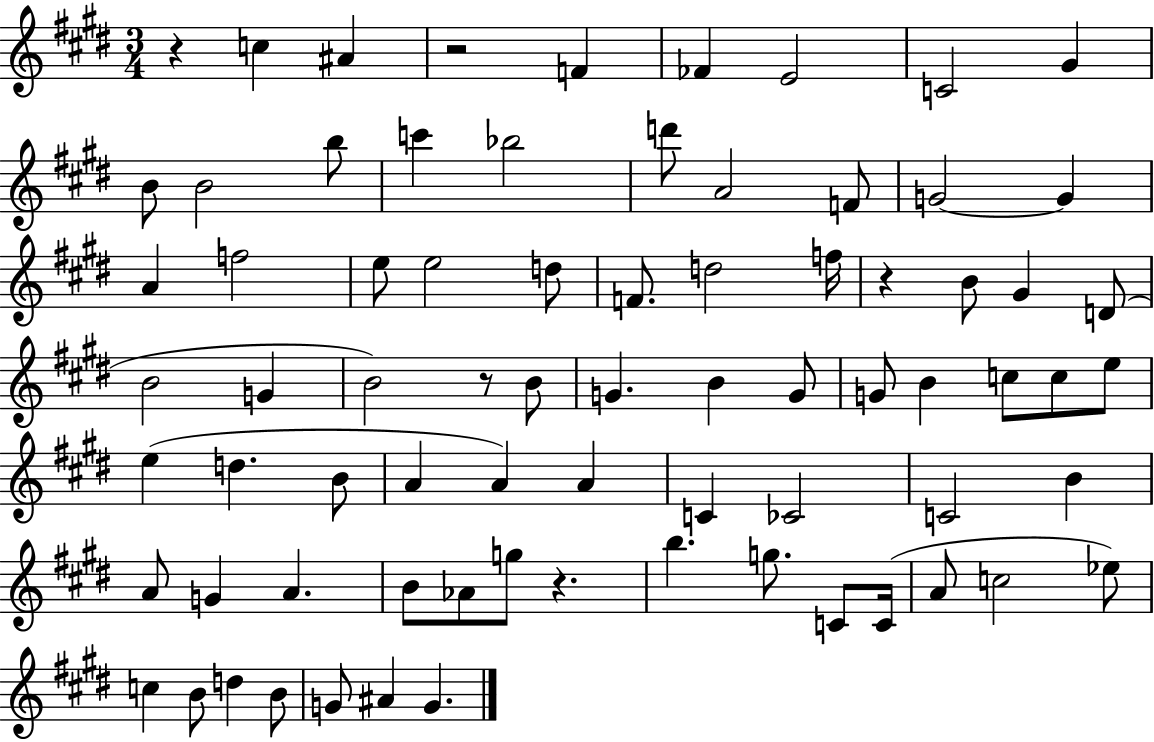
{
  \clef treble
  \numericTimeSignature
  \time 3/4
  \key e \major
  r4 c''4 ais'4 | r2 f'4 | fes'4 e'2 | c'2 gis'4 | \break b'8 b'2 b''8 | c'''4 bes''2 | d'''8 a'2 f'8 | g'2~ g'4 | \break a'4 f''2 | e''8 e''2 d''8 | f'8. d''2 f''16 | r4 b'8 gis'4 d'8( | \break b'2 g'4 | b'2) r8 b'8 | g'4. b'4 g'8 | g'8 b'4 c''8 c''8 e''8 | \break e''4( d''4. b'8 | a'4 a'4) a'4 | c'4 ces'2 | c'2 b'4 | \break a'8 g'4 a'4. | b'8 aes'8 g''8 r4. | b''4. g''8. c'8 c'16( | a'8 c''2 ees''8) | \break c''4 b'8 d''4 b'8 | g'8 ais'4 g'4. | \bar "|."
}